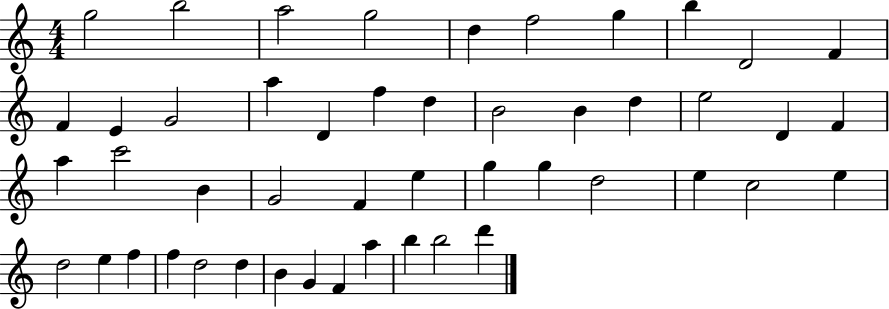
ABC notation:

X:1
T:
M:4/4
L:1/8
K:C
g4 b4 | a4 g4 | d2 f4 g2 | b2 D4 F2 |
F2 E2 G4 | a2 D2 f2 d2 | B4 B2 d2 | e4 D2 F2 |
a2 c'4 B2 | G4 F2 e2 | g2 g2 d4 | e2 c4 e2 |
d4 e2 f2 | f2 d4 d2 | B2 G2 F2 a2 | b2 b4 d'2 |]